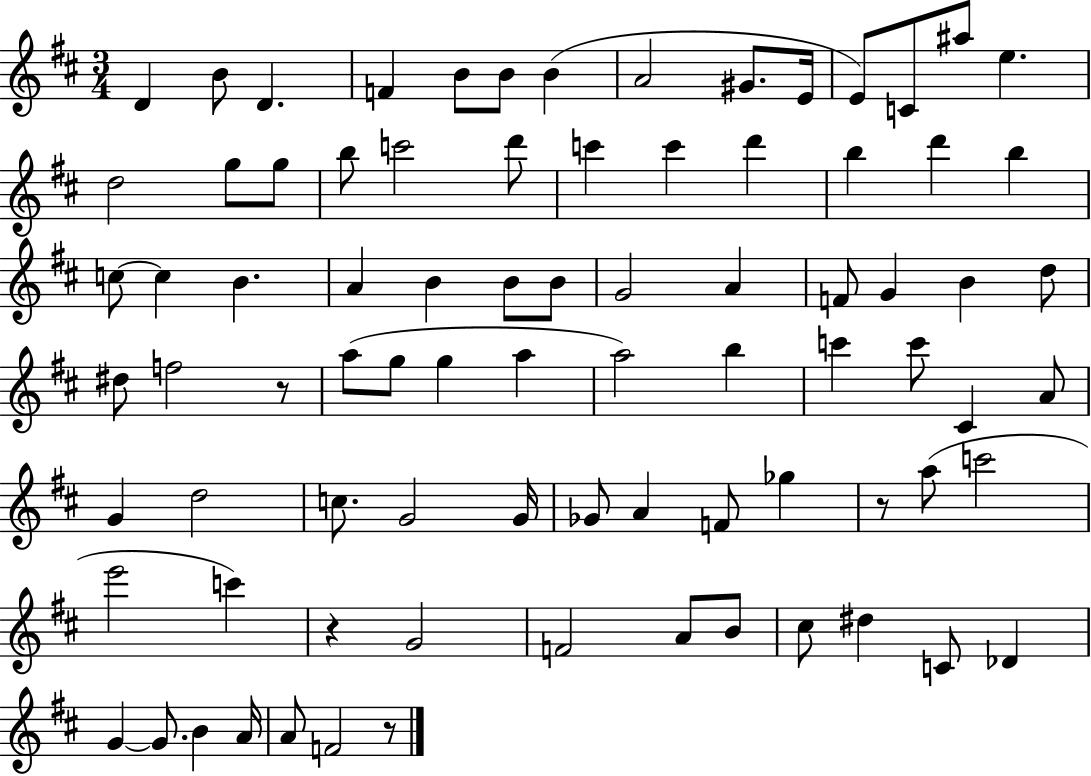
X:1
T:
M:3/4
L:1/8
K:D
D2 B D3 | =F2 B B (B2 | A4 ^G3/2 E/2 | E) =C ^a e3 |
d4 g g | b =c'4 d' | =c'2 =c'2 d'2 | b2 d'2 b2 |
=c- =c2 B3 | A2 B2 B B | G4 A2 | =F G2 B2 d |
^d =f4 z | (a g g2 a2 | a4) b2 | =c'2 =c' ^C2 A |
G2 d4 | =c3/2 G4 G/2 | _G A2 =F _g2 | z (a =c'4 |
e'4 =c'2) | z2 G4 | =F4 A B | c ^d2 =C _D2 |
G2- G3/2 B2 A/2 | A =F4 z |]